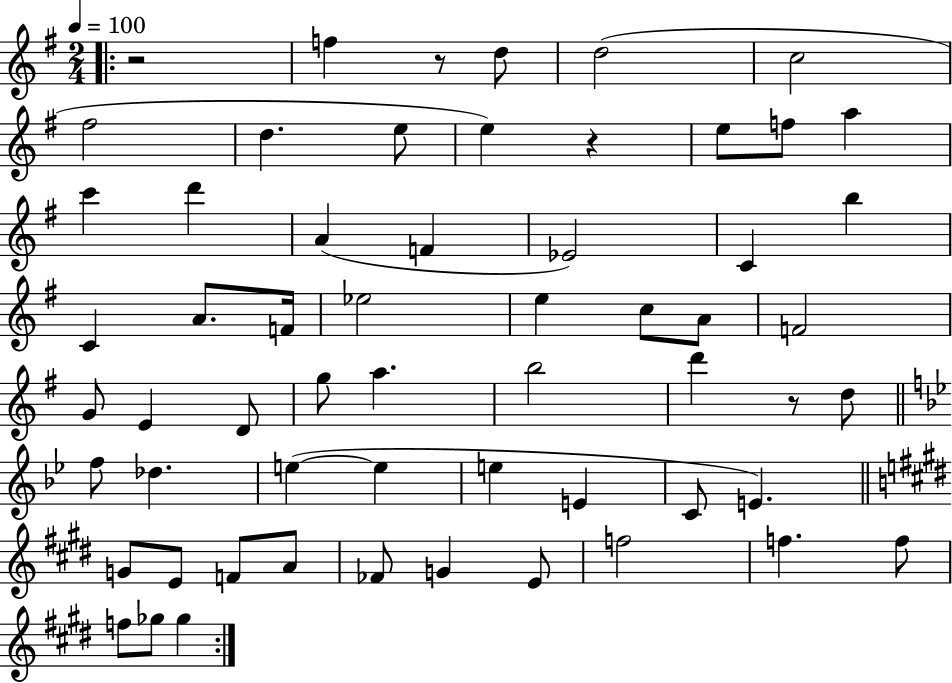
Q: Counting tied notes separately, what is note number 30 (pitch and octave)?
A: G5